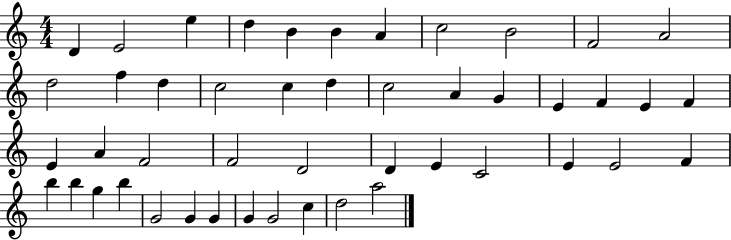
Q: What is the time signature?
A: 4/4